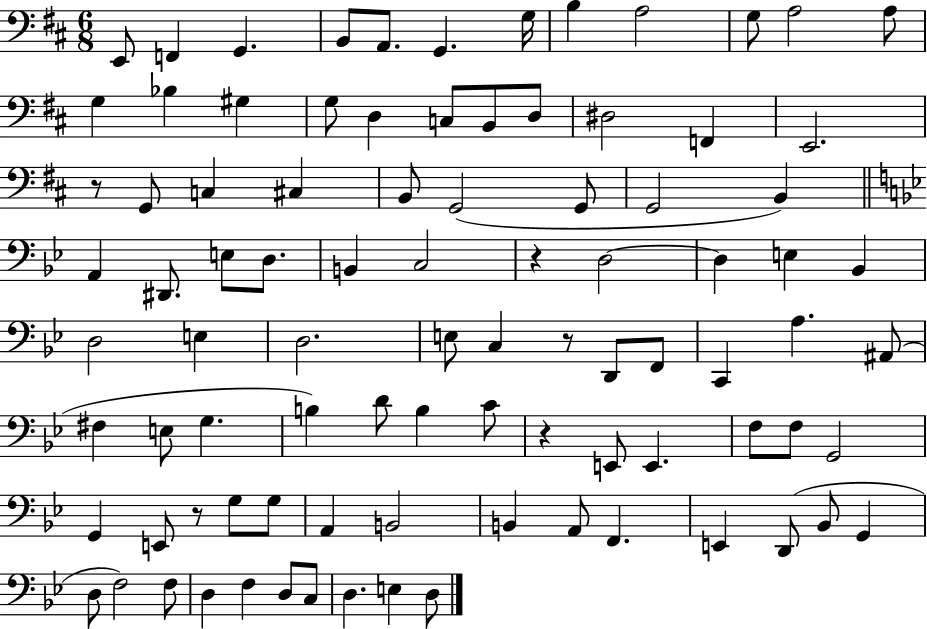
E2/e F2/q G2/q. B2/e A2/e. G2/q. G3/s B3/q A3/h G3/e A3/h A3/e G3/q Bb3/q G#3/q G3/e D3/q C3/e B2/e D3/e D#3/h F2/q E2/h. R/e G2/e C3/q C#3/q B2/e G2/h G2/e G2/h B2/q A2/q D#2/e. E3/e D3/e. B2/q C3/h R/q D3/h D3/q E3/q Bb2/q D3/h E3/q D3/h. E3/e C3/q R/e D2/e F2/e C2/q A3/q. A#2/e F#3/q E3/e G3/q. B3/q D4/e B3/q C4/e R/q E2/e E2/q. F3/e F3/e G2/h G2/q E2/e R/e G3/e G3/e A2/q B2/h B2/q A2/e F2/q. E2/q D2/e Bb2/e G2/q D3/e F3/h F3/e D3/q F3/q D3/e C3/e D3/q. E3/q D3/e